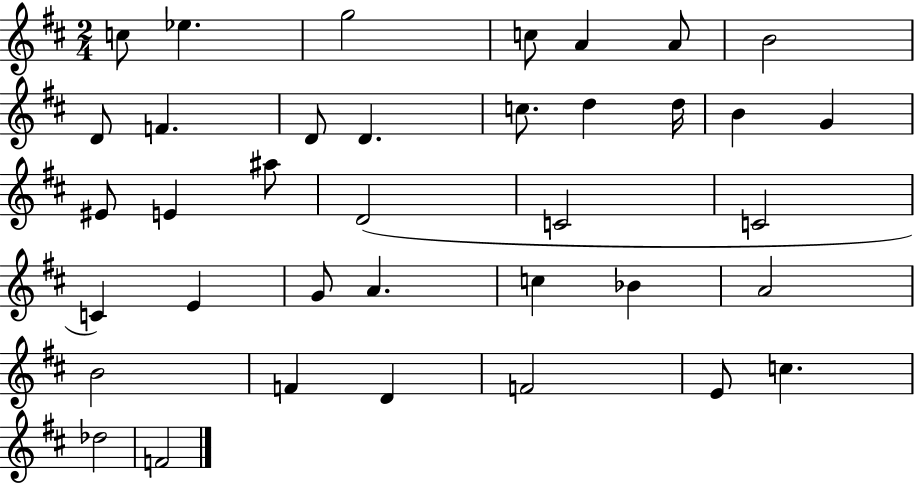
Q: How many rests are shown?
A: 0